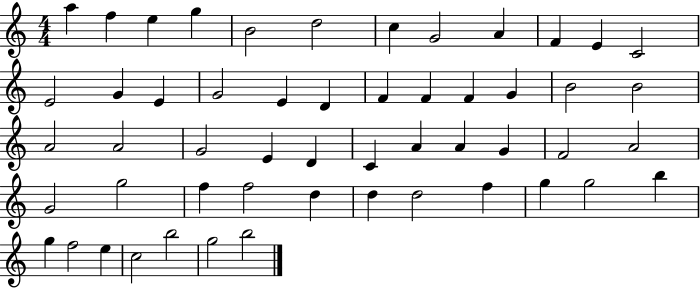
{
  \clef treble
  \numericTimeSignature
  \time 4/4
  \key c \major
  a''4 f''4 e''4 g''4 | b'2 d''2 | c''4 g'2 a'4 | f'4 e'4 c'2 | \break e'2 g'4 e'4 | g'2 e'4 d'4 | f'4 f'4 f'4 g'4 | b'2 b'2 | \break a'2 a'2 | g'2 e'4 d'4 | c'4 a'4 a'4 g'4 | f'2 a'2 | \break g'2 g''2 | f''4 f''2 d''4 | d''4 d''2 f''4 | g''4 g''2 b''4 | \break g''4 f''2 e''4 | c''2 b''2 | g''2 b''2 | \bar "|."
}